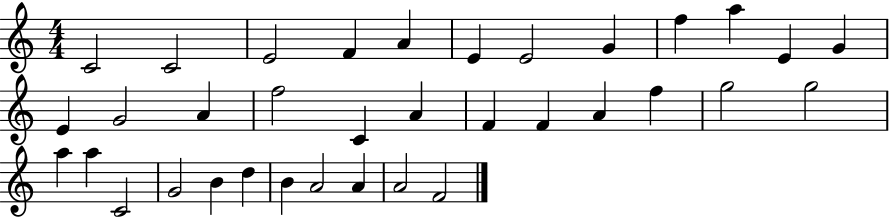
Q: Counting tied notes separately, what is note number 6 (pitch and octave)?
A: E4